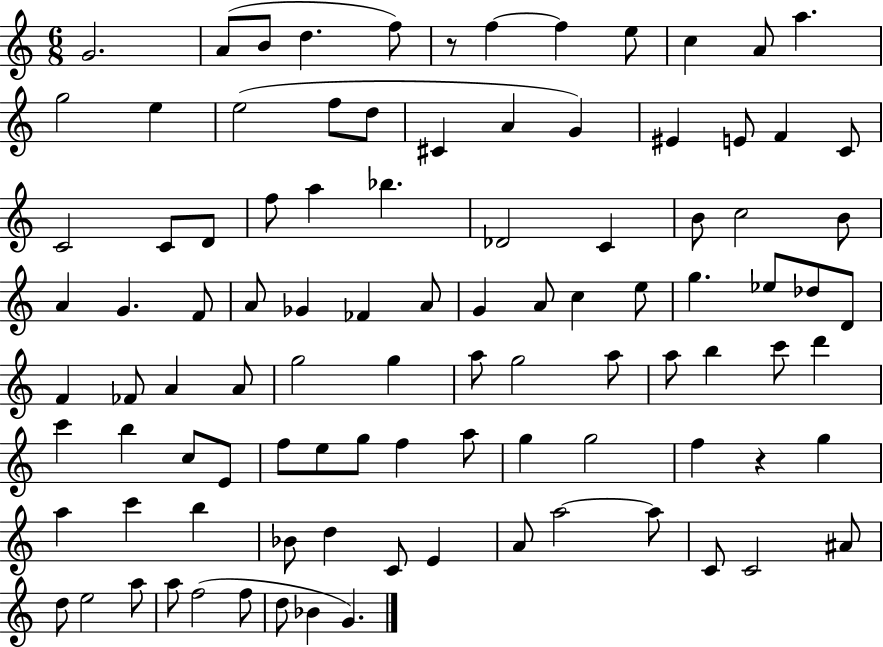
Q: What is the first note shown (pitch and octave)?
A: G4